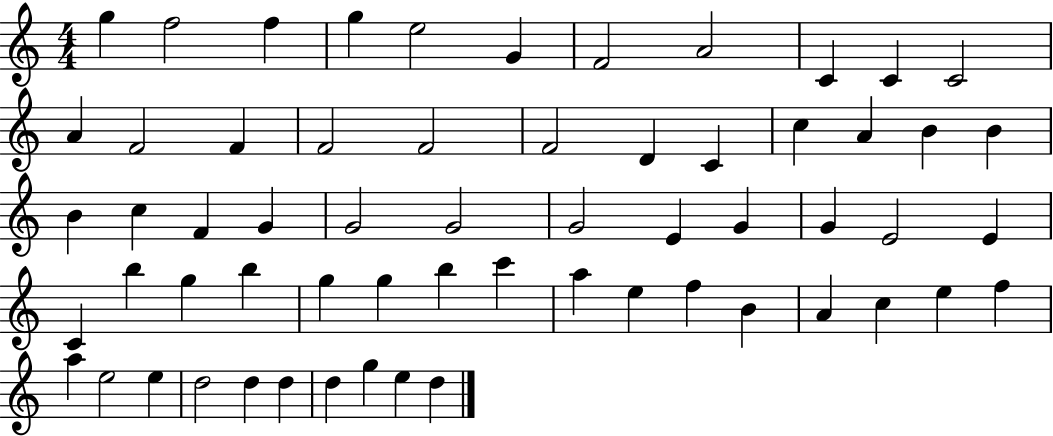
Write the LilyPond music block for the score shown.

{
  \clef treble
  \numericTimeSignature
  \time 4/4
  \key c \major
  g''4 f''2 f''4 | g''4 e''2 g'4 | f'2 a'2 | c'4 c'4 c'2 | \break a'4 f'2 f'4 | f'2 f'2 | f'2 d'4 c'4 | c''4 a'4 b'4 b'4 | \break b'4 c''4 f'4 g'4 | g'2 g'2 | g'2 e'4 g'4 | g'4 e'2 e'4 | \break c'4 b''4 g''4 b''4 | g''4 g''4 b''4 c'''4 | a''4 e''4 f''4 b'4 | a'4 c''4 e''4 f''4 | \break a''4 e''2 e''4 | d''2 d''4 d''4 | d''4 g''4 e''4 d''4 | \bar "|."
}